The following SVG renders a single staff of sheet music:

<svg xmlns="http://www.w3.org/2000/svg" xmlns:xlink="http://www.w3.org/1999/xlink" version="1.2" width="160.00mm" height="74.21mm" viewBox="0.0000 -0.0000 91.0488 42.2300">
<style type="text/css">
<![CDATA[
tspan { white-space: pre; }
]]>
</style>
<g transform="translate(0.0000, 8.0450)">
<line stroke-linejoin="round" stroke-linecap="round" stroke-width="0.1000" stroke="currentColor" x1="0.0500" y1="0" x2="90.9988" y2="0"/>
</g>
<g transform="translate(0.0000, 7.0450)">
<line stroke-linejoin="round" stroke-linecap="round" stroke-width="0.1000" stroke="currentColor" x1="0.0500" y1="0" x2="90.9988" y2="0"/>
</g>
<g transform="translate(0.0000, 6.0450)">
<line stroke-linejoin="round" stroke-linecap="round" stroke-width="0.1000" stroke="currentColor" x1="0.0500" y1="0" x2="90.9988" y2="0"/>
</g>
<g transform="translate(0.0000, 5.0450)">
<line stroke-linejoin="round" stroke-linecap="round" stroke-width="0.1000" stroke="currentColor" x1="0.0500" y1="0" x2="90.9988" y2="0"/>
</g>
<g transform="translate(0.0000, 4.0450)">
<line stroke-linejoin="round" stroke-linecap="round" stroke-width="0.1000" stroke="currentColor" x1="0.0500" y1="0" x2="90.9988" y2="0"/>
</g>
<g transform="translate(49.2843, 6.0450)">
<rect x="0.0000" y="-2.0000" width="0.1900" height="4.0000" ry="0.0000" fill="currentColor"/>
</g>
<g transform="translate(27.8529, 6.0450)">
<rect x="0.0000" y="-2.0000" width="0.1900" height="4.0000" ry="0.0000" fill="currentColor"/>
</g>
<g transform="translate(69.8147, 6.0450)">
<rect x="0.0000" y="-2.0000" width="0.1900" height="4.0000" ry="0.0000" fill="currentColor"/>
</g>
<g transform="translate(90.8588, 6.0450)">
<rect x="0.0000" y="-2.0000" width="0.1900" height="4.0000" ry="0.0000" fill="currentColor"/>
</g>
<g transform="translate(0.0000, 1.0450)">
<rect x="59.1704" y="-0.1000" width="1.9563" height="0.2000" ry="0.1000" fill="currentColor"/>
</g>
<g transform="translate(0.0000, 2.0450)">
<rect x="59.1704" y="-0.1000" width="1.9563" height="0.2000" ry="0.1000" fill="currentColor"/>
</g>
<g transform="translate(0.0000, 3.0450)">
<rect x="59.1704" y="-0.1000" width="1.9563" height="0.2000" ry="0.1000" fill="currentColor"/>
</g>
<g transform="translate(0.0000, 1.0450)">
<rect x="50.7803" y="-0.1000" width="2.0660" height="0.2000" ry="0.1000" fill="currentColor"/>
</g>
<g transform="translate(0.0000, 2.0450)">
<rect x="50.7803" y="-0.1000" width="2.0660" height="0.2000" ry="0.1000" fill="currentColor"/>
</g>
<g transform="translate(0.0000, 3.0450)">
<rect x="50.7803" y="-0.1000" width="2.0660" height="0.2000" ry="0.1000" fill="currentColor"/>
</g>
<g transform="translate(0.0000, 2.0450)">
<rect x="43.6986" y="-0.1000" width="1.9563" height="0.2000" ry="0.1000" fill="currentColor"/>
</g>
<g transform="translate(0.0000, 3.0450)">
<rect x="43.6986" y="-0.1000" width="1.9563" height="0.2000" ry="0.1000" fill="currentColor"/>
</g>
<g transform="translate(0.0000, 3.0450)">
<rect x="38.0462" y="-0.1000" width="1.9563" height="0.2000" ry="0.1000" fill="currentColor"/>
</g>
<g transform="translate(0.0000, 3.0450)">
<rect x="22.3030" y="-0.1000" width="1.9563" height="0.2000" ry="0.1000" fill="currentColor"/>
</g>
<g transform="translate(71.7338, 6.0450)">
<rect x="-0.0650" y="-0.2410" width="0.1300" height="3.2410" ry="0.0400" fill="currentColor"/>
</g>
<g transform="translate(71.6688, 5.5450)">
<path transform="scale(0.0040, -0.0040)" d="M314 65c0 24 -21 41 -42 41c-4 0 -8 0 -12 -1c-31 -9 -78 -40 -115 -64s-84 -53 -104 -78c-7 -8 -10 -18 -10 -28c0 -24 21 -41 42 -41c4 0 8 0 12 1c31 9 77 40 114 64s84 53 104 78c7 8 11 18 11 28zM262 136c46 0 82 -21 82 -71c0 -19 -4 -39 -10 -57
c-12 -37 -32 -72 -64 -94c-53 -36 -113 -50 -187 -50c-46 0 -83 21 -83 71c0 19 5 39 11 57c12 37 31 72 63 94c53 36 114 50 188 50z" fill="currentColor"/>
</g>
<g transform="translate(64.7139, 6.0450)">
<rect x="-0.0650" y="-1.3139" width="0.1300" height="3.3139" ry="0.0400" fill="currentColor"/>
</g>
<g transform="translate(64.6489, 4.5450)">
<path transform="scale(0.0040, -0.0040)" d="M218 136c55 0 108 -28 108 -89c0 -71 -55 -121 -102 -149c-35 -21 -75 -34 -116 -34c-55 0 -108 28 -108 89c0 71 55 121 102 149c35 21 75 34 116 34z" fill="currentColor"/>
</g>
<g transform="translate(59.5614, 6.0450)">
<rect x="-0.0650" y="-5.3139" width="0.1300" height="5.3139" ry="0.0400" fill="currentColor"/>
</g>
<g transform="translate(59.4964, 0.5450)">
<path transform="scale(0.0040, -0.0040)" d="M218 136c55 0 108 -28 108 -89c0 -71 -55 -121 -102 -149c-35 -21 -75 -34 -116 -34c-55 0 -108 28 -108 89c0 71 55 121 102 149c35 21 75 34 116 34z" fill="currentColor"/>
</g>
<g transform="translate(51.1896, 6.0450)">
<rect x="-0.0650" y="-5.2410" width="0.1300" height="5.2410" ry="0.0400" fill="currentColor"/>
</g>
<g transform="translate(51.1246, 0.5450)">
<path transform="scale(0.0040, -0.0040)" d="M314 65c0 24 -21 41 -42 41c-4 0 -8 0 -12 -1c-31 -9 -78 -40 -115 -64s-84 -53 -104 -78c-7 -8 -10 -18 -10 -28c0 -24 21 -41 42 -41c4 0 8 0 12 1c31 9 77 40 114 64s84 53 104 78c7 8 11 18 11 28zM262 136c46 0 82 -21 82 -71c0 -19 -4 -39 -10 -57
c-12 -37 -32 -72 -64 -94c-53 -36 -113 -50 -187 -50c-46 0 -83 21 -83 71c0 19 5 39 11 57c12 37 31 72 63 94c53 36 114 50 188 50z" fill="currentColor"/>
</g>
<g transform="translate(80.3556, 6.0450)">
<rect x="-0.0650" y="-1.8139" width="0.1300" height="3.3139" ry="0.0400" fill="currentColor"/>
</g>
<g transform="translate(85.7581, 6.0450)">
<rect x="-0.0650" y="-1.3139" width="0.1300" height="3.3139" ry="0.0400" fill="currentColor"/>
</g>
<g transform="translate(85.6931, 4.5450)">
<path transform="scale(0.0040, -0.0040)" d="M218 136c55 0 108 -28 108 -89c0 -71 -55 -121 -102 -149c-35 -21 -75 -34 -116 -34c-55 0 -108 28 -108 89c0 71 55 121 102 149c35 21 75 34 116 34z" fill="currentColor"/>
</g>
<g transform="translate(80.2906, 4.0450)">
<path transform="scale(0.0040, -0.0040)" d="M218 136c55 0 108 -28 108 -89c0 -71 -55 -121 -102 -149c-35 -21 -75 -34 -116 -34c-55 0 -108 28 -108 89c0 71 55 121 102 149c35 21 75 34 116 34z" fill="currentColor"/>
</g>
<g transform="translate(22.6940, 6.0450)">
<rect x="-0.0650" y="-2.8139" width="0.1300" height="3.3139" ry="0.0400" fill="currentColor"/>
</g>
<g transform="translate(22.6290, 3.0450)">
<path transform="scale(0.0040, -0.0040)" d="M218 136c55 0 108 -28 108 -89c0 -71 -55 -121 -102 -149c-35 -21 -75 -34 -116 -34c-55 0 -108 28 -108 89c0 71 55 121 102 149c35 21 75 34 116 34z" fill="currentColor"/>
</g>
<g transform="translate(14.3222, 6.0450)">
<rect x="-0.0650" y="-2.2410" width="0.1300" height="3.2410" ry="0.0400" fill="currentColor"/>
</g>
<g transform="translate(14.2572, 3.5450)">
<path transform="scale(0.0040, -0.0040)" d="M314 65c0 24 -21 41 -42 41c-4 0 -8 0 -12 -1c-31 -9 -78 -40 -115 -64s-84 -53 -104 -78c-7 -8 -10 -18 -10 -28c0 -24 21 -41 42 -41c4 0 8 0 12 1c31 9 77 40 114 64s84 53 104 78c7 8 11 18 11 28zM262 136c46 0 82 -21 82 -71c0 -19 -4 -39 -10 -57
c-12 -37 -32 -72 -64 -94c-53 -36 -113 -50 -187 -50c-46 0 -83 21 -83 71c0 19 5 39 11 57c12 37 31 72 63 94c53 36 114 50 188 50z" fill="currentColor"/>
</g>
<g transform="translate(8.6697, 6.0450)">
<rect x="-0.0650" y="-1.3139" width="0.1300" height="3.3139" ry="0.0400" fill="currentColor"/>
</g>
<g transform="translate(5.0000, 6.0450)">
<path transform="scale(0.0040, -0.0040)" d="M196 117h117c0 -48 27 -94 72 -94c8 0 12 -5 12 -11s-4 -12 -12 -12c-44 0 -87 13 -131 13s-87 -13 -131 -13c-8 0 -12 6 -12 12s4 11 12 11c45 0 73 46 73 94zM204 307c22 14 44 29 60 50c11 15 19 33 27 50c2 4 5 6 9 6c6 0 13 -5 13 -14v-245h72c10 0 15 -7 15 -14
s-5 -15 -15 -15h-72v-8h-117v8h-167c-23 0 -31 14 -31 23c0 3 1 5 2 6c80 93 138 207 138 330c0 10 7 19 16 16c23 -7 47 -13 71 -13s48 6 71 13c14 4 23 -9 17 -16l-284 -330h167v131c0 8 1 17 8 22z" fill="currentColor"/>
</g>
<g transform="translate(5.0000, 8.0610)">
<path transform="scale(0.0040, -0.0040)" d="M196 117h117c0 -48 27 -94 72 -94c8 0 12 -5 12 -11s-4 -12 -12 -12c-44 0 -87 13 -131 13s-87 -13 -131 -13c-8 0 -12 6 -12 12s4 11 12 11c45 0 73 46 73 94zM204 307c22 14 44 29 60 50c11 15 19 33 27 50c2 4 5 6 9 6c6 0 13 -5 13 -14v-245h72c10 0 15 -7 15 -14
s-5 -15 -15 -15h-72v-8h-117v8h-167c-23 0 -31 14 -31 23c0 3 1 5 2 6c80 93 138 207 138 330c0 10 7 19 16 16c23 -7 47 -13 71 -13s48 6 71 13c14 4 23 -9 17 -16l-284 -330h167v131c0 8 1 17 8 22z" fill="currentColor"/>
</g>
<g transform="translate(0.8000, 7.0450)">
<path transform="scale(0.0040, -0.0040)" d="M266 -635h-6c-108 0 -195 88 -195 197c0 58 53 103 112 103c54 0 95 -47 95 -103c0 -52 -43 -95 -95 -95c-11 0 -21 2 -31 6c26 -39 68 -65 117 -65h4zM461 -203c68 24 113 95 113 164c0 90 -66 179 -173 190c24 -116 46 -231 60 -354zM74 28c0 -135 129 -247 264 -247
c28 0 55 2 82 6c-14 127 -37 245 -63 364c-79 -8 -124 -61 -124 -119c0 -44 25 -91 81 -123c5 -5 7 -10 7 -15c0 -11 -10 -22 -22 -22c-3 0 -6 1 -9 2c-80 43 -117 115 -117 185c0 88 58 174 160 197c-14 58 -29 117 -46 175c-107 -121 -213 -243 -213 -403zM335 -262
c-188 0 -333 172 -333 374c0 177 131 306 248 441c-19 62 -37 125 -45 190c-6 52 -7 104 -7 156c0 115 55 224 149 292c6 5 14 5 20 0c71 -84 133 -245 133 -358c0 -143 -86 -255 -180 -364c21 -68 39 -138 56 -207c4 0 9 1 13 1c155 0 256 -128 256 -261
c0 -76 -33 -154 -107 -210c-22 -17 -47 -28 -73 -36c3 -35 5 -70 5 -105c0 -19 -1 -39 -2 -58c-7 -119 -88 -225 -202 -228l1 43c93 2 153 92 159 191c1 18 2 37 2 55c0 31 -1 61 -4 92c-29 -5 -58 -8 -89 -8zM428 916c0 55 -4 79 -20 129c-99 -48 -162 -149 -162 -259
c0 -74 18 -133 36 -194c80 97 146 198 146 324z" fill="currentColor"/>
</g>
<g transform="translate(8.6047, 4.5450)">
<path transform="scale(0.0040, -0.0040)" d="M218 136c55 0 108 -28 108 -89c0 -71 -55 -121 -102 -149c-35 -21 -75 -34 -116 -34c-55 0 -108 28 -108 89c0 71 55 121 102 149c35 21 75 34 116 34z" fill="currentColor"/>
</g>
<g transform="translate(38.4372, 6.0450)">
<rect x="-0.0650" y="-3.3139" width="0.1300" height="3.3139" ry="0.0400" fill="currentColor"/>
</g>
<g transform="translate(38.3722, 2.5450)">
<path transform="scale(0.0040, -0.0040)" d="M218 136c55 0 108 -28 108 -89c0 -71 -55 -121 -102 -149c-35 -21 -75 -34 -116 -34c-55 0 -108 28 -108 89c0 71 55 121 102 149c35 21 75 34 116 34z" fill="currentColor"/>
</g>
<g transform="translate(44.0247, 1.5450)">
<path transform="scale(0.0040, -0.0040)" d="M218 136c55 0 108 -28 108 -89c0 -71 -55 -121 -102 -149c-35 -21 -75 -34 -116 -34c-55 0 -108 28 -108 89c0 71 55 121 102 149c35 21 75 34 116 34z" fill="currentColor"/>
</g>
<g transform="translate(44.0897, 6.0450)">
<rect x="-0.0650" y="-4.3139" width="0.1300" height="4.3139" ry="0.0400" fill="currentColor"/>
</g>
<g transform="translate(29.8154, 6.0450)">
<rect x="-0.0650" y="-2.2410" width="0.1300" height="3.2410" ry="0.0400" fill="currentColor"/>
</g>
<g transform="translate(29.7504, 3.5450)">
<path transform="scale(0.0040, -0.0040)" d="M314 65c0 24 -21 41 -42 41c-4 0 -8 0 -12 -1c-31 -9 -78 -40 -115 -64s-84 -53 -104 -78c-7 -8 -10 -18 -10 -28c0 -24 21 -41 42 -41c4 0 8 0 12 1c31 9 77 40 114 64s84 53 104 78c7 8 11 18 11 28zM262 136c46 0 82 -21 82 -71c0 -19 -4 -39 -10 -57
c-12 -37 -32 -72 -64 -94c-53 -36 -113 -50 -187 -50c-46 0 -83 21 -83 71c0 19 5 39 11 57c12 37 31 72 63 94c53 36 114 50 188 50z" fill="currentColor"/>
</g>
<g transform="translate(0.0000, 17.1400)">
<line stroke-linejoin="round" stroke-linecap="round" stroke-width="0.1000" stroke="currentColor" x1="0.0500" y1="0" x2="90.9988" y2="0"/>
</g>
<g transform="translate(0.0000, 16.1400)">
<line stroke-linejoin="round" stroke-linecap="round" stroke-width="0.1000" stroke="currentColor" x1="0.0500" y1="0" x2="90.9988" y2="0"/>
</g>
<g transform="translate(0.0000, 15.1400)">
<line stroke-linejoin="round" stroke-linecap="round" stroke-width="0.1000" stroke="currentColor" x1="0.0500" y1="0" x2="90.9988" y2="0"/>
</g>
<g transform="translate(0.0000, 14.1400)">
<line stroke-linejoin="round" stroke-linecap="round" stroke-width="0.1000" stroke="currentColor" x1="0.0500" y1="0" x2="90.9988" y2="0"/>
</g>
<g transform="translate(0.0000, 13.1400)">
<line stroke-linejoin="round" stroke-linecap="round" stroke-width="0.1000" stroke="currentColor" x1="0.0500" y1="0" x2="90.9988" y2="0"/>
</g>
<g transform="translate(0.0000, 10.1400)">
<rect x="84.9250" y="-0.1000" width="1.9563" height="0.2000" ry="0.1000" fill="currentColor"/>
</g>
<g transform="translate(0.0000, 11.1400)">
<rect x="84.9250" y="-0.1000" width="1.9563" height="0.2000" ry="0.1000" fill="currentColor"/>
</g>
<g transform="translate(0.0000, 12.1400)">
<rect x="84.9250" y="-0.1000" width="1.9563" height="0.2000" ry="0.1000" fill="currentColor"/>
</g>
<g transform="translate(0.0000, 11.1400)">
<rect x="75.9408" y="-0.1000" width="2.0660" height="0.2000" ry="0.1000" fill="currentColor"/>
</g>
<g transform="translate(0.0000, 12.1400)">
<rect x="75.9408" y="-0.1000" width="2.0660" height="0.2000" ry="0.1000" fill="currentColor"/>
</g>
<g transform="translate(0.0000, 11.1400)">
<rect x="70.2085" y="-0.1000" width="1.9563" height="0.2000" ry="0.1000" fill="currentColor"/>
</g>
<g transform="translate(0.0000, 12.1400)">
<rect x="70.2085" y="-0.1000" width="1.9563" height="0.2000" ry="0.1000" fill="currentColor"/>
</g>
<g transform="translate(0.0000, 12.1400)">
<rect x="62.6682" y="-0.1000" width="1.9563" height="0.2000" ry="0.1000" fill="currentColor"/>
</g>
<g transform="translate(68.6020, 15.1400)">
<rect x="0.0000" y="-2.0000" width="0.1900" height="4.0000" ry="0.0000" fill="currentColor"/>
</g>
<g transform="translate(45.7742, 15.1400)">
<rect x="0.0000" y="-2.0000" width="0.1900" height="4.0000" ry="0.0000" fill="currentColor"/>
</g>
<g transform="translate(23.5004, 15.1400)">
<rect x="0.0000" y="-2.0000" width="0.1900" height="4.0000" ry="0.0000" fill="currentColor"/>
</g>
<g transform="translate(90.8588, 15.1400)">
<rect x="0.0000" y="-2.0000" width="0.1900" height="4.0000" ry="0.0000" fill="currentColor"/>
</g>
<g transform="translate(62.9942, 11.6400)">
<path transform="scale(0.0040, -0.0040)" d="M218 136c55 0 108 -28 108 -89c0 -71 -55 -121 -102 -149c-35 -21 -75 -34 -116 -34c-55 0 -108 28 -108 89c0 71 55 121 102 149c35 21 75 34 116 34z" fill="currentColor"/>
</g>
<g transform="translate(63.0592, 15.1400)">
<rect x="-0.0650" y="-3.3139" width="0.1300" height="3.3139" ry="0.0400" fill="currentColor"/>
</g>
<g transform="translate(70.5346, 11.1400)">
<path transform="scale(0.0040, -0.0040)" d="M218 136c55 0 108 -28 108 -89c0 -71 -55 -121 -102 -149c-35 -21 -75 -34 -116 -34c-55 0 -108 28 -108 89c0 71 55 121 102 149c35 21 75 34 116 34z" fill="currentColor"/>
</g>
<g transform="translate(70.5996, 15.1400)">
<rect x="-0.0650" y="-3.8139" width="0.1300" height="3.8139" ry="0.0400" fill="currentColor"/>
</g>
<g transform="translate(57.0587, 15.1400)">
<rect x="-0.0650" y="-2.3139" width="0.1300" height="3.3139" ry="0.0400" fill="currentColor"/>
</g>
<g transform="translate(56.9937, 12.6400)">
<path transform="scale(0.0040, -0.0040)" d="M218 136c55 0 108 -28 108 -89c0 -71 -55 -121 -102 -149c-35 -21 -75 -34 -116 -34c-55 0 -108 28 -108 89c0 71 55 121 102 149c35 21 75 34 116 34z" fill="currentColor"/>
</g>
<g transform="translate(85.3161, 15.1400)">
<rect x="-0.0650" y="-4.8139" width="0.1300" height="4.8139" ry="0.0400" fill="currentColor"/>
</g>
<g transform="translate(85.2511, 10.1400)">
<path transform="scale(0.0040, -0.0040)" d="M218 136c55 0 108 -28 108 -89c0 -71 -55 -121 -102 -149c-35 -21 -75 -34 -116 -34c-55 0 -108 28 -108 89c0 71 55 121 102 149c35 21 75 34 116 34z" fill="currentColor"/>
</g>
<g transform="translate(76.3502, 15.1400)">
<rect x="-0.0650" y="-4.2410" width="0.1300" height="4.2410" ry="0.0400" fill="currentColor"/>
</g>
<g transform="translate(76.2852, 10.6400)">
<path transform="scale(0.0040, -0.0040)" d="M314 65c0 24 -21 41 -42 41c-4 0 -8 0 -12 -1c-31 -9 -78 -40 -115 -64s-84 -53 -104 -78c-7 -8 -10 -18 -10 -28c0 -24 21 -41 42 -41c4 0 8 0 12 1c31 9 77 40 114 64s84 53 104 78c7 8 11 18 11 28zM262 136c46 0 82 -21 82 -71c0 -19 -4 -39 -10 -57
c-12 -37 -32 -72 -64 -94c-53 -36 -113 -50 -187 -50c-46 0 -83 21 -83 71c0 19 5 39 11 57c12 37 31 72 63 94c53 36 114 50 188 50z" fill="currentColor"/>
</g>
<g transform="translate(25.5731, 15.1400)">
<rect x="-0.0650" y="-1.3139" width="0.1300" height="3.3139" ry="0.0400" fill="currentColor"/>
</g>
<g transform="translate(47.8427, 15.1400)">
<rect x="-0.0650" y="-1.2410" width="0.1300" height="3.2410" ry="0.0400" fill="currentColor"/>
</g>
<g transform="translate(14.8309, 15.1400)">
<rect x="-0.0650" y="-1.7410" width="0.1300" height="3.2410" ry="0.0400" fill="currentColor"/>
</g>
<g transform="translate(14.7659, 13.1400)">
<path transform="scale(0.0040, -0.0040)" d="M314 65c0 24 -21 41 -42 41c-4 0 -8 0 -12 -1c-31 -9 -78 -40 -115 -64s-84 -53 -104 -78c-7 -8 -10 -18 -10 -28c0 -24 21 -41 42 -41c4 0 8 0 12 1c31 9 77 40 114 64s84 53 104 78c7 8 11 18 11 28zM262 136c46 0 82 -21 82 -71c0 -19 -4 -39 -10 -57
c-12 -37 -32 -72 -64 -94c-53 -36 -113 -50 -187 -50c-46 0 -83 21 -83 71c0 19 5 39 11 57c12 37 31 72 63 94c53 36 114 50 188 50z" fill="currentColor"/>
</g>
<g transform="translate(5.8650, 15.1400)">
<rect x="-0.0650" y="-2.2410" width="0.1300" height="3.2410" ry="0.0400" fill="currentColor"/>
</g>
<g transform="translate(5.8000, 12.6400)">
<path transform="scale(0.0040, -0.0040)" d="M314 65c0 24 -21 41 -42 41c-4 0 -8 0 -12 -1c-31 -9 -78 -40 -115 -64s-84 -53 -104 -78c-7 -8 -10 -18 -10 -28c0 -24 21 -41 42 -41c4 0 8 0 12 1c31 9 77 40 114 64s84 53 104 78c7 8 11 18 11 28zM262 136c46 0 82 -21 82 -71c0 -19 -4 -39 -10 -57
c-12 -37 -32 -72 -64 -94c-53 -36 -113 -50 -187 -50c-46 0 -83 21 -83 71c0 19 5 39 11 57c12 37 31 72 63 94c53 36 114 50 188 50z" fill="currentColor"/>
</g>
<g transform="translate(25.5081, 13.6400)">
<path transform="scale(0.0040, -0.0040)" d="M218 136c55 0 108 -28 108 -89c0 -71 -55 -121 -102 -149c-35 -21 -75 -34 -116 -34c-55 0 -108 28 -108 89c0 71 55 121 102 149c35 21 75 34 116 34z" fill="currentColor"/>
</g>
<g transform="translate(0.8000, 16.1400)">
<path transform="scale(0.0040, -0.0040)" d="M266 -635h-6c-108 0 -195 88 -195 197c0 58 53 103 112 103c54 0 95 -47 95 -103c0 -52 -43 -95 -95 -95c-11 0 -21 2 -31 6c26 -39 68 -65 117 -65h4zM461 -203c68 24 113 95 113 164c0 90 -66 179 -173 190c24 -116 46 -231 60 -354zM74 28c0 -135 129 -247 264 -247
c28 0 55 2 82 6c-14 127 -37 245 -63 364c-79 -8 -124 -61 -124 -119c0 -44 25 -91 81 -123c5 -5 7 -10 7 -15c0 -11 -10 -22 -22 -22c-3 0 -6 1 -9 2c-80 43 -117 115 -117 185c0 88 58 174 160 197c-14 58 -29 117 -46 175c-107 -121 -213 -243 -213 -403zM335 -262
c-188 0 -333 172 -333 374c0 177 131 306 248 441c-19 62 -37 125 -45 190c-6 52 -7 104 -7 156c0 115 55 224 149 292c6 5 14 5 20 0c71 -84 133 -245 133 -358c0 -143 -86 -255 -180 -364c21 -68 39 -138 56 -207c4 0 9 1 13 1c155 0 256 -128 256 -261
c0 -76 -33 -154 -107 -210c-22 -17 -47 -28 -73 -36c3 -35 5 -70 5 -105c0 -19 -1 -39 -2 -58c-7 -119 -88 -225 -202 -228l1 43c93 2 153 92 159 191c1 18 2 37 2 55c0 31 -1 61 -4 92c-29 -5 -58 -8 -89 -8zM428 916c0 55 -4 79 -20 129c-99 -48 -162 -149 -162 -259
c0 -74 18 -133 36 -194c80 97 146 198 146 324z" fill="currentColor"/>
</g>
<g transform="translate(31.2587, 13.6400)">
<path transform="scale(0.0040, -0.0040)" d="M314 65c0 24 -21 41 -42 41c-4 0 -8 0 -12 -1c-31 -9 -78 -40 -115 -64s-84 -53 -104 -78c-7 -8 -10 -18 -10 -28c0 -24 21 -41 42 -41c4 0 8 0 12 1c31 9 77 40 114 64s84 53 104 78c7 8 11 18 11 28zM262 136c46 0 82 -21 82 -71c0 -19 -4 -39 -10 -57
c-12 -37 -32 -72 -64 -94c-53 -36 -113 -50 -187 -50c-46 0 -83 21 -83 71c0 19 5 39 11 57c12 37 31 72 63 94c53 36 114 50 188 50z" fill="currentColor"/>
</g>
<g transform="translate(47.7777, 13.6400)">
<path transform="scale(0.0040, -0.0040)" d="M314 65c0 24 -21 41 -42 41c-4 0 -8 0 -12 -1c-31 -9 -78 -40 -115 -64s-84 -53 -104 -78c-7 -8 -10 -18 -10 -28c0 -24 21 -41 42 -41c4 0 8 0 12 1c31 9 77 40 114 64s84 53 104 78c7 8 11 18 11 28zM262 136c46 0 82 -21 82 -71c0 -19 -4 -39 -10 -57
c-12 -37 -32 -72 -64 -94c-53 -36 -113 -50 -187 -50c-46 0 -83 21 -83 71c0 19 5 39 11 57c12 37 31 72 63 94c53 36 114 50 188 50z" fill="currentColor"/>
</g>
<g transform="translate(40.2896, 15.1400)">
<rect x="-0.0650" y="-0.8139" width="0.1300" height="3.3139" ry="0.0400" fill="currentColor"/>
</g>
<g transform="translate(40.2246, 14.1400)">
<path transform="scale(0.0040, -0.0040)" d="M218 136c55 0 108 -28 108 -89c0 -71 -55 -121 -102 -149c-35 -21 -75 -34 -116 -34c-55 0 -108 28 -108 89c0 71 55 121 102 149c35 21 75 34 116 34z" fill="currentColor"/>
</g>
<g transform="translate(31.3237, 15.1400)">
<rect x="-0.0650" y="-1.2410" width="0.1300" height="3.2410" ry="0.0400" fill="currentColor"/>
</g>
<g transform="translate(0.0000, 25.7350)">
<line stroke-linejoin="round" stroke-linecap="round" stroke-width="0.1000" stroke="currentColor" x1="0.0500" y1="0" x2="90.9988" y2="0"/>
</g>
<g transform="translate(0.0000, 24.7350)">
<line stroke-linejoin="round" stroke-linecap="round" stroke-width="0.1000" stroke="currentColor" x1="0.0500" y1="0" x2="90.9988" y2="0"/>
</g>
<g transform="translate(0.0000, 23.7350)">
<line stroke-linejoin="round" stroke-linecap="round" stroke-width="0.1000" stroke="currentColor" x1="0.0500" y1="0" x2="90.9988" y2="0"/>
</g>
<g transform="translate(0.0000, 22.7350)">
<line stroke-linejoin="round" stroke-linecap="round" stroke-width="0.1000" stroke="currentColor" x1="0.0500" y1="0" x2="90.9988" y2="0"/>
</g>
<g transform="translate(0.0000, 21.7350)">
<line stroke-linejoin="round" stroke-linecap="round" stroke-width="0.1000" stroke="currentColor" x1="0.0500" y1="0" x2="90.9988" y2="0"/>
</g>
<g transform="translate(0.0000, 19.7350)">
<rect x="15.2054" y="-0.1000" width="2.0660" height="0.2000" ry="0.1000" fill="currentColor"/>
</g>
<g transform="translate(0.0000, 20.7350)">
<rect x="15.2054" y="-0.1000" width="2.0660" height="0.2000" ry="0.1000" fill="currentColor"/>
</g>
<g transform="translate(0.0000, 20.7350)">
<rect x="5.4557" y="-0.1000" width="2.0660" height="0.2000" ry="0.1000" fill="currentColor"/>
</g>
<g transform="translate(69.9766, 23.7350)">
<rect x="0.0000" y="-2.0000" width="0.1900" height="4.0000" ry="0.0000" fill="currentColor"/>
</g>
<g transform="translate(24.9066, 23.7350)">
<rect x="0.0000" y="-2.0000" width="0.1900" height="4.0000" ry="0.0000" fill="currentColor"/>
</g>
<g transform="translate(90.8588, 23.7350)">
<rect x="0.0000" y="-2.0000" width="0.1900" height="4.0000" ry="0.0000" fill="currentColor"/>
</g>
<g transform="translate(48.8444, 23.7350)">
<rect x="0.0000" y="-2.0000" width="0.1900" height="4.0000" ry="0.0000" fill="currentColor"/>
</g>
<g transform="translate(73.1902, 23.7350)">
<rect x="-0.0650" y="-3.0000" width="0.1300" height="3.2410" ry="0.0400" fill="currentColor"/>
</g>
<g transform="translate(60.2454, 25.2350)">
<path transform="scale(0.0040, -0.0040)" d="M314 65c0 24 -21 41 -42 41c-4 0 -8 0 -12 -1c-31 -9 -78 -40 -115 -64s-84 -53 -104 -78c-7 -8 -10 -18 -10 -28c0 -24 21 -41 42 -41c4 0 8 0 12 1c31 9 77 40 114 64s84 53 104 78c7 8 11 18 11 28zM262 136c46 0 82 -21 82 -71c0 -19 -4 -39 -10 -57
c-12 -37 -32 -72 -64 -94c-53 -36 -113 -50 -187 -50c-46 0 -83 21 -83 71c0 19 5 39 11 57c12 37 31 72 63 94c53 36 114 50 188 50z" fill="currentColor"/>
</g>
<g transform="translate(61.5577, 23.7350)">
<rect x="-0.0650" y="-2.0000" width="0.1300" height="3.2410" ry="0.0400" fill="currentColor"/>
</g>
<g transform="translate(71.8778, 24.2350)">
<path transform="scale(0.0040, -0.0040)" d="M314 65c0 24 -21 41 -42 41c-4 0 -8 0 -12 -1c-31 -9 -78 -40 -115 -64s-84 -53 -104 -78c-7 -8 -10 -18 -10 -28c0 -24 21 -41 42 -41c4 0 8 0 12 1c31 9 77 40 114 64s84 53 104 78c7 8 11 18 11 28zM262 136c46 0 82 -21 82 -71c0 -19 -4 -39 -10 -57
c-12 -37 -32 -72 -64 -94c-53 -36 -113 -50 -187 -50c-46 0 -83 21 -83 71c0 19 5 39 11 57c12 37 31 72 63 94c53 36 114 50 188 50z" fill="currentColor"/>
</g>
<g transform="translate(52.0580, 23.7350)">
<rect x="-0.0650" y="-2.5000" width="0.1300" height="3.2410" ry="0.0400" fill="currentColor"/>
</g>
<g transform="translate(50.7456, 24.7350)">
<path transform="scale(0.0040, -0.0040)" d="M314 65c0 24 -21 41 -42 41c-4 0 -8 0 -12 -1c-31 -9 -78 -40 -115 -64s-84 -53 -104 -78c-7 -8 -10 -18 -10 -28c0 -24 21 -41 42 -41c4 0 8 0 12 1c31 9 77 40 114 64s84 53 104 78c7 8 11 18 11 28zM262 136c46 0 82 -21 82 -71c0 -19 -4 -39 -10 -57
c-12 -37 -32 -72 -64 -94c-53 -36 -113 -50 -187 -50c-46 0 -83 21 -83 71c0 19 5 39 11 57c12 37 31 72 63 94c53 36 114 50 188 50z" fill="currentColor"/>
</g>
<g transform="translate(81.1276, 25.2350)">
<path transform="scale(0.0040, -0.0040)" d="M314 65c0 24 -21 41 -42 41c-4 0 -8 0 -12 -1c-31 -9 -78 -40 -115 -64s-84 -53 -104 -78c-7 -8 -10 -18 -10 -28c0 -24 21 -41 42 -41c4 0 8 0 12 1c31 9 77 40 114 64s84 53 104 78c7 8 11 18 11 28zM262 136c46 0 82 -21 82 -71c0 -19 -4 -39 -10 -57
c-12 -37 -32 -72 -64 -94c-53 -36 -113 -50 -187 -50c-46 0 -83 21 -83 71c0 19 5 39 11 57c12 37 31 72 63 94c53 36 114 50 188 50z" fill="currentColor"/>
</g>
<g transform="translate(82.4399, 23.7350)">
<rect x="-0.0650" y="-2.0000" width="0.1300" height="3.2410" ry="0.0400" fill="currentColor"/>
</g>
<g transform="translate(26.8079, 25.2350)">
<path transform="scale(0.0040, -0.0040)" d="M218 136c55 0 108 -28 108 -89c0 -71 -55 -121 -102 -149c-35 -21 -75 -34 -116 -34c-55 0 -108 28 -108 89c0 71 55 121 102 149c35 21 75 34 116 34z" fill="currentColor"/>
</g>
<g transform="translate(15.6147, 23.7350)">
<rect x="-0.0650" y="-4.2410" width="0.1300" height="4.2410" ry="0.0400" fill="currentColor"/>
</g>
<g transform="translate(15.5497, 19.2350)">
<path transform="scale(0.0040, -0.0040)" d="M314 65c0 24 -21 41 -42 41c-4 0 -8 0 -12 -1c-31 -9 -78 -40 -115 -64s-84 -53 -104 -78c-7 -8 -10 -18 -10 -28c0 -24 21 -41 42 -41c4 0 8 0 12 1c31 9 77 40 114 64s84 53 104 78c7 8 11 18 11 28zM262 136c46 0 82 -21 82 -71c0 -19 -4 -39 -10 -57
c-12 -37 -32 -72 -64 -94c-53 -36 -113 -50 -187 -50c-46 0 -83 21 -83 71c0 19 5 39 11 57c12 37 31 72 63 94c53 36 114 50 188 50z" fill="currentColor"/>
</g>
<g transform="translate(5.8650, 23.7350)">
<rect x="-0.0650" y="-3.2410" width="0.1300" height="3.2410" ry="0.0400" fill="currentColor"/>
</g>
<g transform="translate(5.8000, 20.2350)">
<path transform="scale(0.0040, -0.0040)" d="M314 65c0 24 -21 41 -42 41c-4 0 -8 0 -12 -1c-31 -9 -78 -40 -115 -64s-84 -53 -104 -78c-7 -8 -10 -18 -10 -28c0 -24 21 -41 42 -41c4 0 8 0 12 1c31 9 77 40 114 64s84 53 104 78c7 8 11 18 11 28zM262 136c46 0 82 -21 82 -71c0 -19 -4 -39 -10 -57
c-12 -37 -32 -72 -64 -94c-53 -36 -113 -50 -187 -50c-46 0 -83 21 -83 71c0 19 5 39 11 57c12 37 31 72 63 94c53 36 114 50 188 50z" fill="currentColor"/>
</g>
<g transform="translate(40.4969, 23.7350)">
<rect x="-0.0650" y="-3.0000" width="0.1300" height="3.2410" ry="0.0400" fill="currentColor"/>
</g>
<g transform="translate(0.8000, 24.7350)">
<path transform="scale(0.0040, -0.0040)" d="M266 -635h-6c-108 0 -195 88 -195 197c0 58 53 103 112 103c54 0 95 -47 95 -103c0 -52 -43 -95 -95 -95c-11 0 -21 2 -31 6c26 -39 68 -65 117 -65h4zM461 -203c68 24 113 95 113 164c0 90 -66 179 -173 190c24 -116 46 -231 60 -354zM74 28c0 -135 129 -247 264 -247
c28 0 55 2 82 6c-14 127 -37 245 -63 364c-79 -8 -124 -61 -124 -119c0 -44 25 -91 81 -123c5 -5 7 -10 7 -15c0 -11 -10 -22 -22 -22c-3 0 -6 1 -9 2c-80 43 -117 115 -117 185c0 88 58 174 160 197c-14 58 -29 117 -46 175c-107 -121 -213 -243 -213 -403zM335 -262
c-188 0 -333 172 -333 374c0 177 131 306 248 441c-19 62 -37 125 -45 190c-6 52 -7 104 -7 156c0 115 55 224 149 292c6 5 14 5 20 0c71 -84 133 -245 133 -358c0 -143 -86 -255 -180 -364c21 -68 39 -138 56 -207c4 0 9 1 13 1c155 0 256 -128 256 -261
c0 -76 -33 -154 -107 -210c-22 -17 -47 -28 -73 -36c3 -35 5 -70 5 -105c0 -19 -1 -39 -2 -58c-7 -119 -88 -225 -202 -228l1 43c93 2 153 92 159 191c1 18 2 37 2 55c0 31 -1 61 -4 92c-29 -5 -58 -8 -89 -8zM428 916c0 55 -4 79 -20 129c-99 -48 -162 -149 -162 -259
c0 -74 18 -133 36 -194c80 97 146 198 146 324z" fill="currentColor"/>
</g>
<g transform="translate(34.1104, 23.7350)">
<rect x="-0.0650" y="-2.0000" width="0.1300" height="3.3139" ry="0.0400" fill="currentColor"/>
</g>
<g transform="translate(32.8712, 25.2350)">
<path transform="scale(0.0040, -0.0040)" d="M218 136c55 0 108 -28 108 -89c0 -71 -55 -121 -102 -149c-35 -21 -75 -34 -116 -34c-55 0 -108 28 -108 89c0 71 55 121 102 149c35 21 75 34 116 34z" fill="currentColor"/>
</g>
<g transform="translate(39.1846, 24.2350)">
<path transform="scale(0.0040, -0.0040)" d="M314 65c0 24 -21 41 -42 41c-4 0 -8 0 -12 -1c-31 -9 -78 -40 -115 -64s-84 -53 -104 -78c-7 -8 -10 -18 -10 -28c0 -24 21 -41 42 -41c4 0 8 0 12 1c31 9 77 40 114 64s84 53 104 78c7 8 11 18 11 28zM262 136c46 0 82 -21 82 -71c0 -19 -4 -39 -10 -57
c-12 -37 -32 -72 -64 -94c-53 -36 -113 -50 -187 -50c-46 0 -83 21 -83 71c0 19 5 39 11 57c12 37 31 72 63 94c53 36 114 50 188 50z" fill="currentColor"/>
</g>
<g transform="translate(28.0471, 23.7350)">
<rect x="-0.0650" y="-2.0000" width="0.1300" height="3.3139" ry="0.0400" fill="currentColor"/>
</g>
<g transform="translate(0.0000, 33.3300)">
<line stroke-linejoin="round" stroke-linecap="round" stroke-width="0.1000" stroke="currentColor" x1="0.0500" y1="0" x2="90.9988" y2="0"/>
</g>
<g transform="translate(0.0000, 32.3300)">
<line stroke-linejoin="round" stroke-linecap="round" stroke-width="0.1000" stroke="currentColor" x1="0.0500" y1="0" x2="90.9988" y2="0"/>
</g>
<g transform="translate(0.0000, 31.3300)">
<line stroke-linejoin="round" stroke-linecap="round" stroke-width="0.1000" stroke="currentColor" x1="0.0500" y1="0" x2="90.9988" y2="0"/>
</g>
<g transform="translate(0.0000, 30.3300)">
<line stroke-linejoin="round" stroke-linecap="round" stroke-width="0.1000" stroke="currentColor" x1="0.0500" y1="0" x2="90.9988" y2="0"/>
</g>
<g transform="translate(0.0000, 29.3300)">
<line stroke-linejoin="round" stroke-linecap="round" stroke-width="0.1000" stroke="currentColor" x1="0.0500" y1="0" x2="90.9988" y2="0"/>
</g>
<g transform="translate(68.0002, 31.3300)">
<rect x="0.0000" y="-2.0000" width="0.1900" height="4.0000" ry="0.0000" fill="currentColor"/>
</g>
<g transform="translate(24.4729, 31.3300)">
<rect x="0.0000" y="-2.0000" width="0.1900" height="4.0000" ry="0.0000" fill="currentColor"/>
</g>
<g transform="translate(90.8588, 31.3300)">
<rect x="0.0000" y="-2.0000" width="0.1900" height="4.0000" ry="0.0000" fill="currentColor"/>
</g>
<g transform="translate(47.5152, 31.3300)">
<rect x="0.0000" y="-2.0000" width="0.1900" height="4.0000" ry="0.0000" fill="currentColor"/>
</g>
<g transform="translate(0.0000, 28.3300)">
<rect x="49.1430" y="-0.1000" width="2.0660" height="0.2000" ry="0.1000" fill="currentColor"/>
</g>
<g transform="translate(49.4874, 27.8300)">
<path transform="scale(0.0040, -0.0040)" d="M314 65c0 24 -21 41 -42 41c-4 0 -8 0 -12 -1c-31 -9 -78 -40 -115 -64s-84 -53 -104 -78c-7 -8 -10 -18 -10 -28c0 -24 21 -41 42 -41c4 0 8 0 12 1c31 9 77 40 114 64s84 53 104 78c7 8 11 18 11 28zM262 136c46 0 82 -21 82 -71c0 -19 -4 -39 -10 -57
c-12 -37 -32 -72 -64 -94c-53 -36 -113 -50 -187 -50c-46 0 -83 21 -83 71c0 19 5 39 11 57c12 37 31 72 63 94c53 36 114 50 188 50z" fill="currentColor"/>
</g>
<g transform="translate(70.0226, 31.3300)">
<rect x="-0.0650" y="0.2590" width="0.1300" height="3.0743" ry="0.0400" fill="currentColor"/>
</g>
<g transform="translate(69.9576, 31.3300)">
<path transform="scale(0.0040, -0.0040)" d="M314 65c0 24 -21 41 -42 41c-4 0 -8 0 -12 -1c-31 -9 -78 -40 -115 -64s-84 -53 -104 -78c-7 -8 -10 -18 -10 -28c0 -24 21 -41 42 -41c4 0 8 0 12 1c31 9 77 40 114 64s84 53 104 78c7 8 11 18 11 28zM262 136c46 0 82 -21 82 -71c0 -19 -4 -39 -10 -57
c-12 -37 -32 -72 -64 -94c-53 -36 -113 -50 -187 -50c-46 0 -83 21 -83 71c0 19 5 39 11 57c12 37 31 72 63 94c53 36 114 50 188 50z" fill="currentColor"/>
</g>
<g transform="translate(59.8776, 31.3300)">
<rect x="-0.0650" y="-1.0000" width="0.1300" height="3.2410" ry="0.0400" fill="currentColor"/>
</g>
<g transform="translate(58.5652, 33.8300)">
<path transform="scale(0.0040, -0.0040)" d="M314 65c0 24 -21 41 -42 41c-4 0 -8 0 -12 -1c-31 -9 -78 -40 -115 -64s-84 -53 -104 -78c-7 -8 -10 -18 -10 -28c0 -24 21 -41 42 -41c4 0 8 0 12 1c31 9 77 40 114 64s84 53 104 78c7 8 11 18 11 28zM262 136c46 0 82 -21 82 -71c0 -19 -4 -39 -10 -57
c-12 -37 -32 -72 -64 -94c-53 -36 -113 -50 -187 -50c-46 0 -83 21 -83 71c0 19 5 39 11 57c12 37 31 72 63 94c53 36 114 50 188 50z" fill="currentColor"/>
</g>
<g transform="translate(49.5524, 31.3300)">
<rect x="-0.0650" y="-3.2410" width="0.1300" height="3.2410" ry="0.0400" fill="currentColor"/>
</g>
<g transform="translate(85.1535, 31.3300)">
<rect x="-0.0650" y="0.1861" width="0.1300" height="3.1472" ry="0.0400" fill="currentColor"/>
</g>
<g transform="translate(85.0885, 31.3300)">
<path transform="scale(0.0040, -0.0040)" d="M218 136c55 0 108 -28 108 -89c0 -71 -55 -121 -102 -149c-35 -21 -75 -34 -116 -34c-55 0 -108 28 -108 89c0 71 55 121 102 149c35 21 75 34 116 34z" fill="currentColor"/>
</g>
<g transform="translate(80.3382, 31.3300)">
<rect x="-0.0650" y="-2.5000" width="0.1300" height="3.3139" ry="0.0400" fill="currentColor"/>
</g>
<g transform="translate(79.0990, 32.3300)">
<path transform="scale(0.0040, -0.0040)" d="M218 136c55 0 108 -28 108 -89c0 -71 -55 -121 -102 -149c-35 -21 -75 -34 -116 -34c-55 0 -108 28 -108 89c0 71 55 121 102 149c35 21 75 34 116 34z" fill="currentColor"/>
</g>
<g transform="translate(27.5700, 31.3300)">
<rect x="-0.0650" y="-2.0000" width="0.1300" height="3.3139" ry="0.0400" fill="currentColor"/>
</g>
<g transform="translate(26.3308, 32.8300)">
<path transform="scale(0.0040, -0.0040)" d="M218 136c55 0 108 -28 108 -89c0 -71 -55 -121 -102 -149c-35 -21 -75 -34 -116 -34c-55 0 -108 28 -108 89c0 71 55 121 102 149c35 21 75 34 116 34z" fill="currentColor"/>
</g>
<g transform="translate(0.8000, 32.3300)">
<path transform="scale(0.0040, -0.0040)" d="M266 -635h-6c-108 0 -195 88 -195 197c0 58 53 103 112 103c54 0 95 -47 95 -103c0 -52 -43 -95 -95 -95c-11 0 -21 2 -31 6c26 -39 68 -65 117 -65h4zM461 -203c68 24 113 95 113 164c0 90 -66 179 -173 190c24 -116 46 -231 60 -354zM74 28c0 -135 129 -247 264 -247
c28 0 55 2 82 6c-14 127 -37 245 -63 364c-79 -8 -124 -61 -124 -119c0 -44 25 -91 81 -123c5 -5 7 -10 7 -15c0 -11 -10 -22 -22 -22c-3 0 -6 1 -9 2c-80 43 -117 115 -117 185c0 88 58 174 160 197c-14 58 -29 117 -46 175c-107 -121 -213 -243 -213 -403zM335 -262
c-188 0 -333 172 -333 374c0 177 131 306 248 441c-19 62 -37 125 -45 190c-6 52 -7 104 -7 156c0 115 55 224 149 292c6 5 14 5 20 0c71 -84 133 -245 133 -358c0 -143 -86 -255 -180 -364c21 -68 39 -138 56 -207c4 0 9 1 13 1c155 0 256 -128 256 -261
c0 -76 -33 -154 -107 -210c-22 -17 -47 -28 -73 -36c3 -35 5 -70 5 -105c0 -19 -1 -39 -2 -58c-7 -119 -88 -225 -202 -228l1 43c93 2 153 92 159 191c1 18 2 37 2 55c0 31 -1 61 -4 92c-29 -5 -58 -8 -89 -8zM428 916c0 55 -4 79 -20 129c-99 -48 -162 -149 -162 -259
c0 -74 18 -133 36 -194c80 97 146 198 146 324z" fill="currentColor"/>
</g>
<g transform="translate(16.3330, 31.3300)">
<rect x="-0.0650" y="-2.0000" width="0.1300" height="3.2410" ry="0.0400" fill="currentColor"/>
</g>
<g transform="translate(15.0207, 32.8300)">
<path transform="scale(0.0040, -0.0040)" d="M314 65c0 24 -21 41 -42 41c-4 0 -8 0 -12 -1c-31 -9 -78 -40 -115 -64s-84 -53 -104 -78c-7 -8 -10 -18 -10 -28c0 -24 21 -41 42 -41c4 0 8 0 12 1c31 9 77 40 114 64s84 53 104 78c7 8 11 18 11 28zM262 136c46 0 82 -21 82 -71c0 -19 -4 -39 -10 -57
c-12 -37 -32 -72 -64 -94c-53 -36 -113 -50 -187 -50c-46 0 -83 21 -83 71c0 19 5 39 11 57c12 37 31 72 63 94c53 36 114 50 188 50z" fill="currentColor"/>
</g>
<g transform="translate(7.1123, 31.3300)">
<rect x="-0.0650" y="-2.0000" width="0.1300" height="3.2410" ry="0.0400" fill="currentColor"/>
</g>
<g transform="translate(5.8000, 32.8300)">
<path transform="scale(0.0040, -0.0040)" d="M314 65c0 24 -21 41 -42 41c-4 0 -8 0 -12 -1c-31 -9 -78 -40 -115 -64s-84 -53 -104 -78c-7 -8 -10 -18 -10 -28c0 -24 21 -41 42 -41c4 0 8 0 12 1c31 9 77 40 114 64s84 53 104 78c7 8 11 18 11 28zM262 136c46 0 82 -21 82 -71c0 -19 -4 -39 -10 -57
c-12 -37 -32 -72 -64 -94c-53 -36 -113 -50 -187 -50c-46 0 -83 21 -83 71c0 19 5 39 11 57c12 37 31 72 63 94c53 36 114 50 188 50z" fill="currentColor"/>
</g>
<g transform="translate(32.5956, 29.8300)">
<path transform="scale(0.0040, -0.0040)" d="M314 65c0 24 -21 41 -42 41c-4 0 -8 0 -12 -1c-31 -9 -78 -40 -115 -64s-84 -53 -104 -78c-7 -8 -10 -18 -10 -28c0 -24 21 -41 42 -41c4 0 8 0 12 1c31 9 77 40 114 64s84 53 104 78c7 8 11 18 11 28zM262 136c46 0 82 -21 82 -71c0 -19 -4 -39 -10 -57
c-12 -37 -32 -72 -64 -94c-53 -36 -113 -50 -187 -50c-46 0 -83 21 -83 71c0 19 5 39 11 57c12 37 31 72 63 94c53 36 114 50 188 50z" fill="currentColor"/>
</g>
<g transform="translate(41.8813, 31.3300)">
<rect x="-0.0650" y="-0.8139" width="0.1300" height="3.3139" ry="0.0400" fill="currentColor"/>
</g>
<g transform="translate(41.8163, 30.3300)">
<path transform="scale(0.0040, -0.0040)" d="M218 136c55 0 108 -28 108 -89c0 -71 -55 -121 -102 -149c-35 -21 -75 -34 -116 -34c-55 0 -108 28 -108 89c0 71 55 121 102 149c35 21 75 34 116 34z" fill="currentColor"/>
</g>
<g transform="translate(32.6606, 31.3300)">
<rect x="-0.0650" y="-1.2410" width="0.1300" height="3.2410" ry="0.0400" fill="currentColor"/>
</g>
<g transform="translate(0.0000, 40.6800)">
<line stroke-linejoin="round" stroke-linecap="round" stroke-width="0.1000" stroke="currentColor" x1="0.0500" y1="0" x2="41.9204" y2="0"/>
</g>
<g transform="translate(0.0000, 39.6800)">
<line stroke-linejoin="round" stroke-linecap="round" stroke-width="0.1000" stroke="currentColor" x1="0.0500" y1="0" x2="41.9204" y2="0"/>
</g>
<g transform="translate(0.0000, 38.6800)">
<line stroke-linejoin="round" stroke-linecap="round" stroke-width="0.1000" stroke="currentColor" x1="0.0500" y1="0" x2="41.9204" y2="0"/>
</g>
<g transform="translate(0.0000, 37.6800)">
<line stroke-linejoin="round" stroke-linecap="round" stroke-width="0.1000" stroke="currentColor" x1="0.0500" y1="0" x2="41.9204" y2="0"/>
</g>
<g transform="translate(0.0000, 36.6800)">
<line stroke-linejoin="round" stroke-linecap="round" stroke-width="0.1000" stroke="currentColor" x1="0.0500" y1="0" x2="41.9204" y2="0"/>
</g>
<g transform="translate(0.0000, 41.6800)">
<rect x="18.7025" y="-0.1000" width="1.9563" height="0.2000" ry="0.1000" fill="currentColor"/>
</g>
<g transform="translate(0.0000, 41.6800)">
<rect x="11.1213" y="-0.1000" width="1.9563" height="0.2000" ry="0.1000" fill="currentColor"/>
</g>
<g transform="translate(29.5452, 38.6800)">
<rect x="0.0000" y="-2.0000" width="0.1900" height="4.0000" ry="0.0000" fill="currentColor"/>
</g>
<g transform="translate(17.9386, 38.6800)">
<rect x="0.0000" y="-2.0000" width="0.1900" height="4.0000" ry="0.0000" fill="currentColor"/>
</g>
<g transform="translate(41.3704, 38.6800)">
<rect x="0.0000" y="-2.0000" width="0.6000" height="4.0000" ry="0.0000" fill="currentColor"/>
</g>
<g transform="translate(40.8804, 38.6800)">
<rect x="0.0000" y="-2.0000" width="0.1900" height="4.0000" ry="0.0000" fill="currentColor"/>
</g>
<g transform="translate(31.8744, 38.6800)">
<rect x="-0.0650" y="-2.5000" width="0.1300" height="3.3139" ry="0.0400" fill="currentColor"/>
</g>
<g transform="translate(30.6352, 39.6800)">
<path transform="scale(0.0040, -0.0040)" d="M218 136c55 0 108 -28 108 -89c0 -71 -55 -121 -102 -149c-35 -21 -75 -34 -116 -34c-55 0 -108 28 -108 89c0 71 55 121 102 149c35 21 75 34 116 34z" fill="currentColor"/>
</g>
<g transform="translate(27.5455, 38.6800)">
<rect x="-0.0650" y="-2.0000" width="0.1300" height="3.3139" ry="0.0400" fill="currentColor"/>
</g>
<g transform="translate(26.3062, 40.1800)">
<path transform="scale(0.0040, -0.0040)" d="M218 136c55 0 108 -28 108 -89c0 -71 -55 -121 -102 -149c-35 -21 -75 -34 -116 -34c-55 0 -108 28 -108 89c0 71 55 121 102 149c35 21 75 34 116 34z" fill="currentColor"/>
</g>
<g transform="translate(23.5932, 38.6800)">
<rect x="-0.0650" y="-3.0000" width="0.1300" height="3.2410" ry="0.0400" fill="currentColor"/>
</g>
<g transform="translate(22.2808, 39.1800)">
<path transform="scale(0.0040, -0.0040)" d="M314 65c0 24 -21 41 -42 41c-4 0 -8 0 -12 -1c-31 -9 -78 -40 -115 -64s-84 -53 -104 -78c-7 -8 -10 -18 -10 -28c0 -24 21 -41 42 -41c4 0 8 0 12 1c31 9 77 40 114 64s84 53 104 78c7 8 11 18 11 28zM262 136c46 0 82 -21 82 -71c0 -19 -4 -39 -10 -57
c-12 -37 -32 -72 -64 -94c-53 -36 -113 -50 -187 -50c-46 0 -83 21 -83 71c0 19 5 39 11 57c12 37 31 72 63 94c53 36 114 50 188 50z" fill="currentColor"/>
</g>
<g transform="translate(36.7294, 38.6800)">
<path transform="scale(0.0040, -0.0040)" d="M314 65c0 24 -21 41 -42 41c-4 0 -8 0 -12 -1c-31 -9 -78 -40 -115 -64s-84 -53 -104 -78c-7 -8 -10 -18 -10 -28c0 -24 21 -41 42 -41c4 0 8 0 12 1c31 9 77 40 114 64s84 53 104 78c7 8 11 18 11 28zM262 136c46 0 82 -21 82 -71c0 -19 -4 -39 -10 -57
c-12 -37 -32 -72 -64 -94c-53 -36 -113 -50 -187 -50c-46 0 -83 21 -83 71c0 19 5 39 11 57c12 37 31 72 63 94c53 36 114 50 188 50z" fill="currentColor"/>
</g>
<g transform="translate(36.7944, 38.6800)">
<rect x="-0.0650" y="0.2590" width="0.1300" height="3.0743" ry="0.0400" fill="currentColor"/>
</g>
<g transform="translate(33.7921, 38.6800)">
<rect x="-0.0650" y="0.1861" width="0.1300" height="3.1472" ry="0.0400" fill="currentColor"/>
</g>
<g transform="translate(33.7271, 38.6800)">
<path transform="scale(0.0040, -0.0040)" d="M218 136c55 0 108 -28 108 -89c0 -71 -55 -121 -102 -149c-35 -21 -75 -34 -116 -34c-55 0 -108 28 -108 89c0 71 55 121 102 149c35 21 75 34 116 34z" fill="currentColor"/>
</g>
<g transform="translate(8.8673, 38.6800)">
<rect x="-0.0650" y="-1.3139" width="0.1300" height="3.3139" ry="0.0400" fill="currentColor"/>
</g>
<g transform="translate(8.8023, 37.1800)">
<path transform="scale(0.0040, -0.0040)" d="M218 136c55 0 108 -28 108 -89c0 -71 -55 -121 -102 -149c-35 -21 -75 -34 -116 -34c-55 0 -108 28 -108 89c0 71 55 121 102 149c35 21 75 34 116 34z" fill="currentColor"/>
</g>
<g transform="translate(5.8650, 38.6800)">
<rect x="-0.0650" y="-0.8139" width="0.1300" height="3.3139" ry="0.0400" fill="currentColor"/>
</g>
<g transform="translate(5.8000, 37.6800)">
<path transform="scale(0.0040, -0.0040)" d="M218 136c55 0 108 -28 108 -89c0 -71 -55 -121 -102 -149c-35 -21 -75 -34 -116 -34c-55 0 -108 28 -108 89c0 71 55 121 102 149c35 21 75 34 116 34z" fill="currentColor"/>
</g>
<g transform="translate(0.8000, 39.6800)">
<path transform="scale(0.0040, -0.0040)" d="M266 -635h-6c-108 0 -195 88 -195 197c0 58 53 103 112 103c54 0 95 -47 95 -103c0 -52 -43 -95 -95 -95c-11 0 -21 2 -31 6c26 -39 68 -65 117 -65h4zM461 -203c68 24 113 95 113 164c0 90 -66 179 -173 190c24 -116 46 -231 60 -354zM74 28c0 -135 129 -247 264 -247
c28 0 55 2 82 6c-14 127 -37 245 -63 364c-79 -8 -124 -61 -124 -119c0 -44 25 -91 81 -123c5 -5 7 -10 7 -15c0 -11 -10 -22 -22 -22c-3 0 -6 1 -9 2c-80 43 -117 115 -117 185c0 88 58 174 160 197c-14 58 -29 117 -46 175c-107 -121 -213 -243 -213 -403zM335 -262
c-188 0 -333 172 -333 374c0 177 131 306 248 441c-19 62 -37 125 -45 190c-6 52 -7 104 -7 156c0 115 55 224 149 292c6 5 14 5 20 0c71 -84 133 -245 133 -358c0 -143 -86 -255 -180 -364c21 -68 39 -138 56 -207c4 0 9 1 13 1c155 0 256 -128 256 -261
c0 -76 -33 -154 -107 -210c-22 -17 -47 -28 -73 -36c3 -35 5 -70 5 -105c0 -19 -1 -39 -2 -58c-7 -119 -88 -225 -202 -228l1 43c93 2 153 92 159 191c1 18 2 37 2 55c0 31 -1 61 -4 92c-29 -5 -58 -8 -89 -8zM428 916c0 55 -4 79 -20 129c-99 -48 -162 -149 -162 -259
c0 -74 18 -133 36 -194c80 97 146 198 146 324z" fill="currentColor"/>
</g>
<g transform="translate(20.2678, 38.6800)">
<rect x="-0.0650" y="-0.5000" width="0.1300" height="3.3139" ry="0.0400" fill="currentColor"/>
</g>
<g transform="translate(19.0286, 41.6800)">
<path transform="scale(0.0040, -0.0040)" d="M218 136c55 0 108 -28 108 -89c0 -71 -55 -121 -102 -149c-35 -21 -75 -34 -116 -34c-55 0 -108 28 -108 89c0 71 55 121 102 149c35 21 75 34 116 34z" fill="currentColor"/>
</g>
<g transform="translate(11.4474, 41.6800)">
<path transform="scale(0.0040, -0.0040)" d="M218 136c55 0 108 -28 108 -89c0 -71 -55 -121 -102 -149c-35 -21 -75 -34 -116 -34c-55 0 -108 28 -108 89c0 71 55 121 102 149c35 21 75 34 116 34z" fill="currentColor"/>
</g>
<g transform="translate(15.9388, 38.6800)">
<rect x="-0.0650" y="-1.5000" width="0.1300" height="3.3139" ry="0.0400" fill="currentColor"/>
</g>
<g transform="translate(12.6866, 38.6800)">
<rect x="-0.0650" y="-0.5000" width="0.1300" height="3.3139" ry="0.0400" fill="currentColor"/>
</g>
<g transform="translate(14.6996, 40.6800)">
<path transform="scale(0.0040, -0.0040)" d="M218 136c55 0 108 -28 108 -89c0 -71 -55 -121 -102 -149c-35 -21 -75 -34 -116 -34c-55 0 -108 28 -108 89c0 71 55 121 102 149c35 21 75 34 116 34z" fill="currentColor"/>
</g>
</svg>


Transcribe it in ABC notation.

X:1
T:
M:4/4
L:1/8
K:C
e2 g4 a2 | g4 b2 d'2 | f'4 f'2 e2 | c4 f2 e2 |
g4 f4 | e2 e4 d2 | e4 g2 b2 | c'2 d'4 e'2 |
b4 d'4 | F2 F2 A4 | G4 F4 | A4 F4 |
F4 F4 | F2 e4 d2 | b4 D4 | B4 G2 B2 |
d2 e2 C2 E2 | C2 A4 F2 | G2 B2 B4 |]